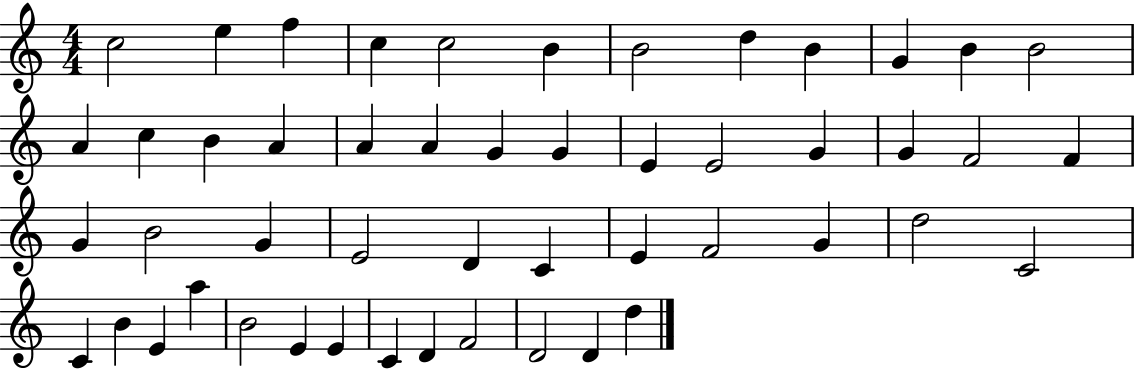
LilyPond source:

{
  \clef treble
  \numericTimeSignature
  \time 4/4
  \key c \major
  c''2 e''4 f''4 | c''4 c''2 b'4 | b'2 d''4 b'4 | g'4 b'4 b'2 | \break a'4 c''4 b'4 a'4 | a'4 a'4 g'4 g'4 | e'4 e'2 g'4 | g'4 f'2 f'4 | \break g'4 b'2 g'4 | e'2 d'4 c'4 | e'4 f'2 g'4 | d''2 c'2 | \break c'4 b'4 e'4 a''4 | b'2 e'4 e'4 | c'4 d'4 f'2 | d'2 d'4 d''4 | \break \bar "|."
}